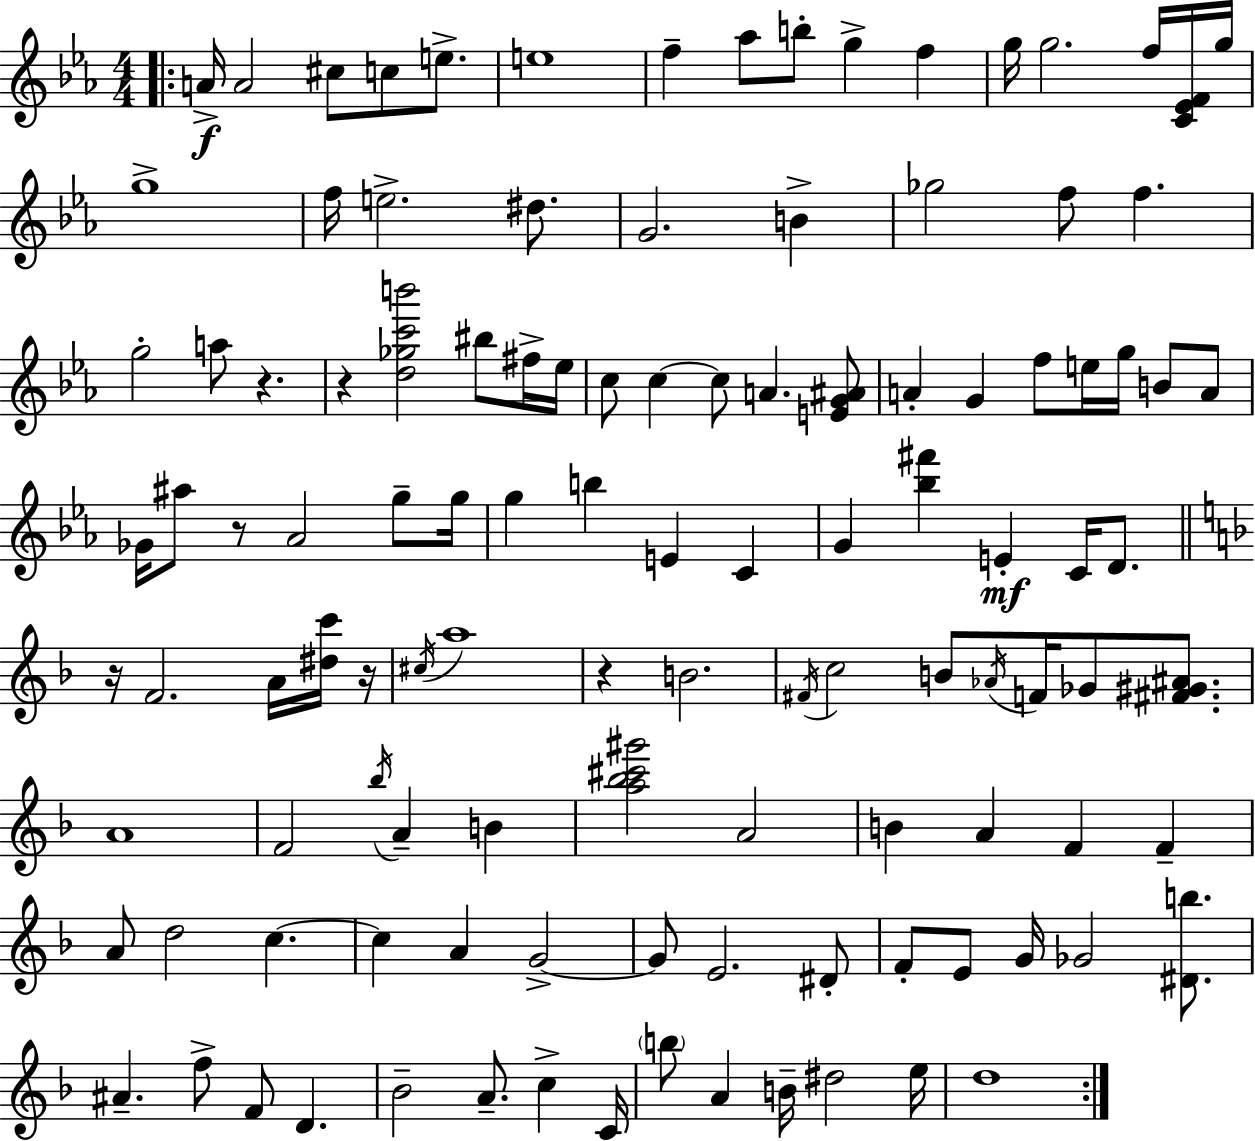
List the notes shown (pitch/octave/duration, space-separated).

A4/s A4/h C#5/e C5/e E5/e. E5/w F5/q Ab5/e B5/e G5/q F5/q G5/s G5/h. F5/s [C4,Eb4,F4]/s G5/s G5/w F5/s E5/h. D#5/e. G4/h. B4/q Gb5/h F5/e F5/q. G5/h A5/e R/q. R/q [D5,Gb5,C6,B6]/h B#5/e F#5/s Eb5/s C5/e C5/q C5/e A4/q. [E4,G4,A#4]/e A4/q G4/q F5/e E5/s G5/s B4/e A4/e Gb4/s A#5/e R/e Ab4/h G5/e G5/s G5/q B5/q E4/q C4/q G4/q [Bb5,F#6]/q E4/q C4/s D4/e. R/s F4/h. A4/s [D#5,C6]/s R/s {C#5/s} A5/w R/q B4/h. {F#4/s} C5/h B4/e {Ab4/s} F4/s Gb4/e [F#4,G#4,A#4]/e. A4/w F4/h {Bb5/s} A4/q B4/q [A5,Bb5,C#6,G#6]/h A4/h B4/q A4/q F4/q F4/q A4/e D5/h C5/q. C5/q A4/q G4/h G4/e E4/h. D#4/e F4/e E4/e G4/s Gb4/h [D#4,B5]/e. A#4/q. F5/e F4/e D4/q. Bb4/h A4/e. C5/q C4/s B5/e A4/q B4/s D#5/h E5/s D5/w